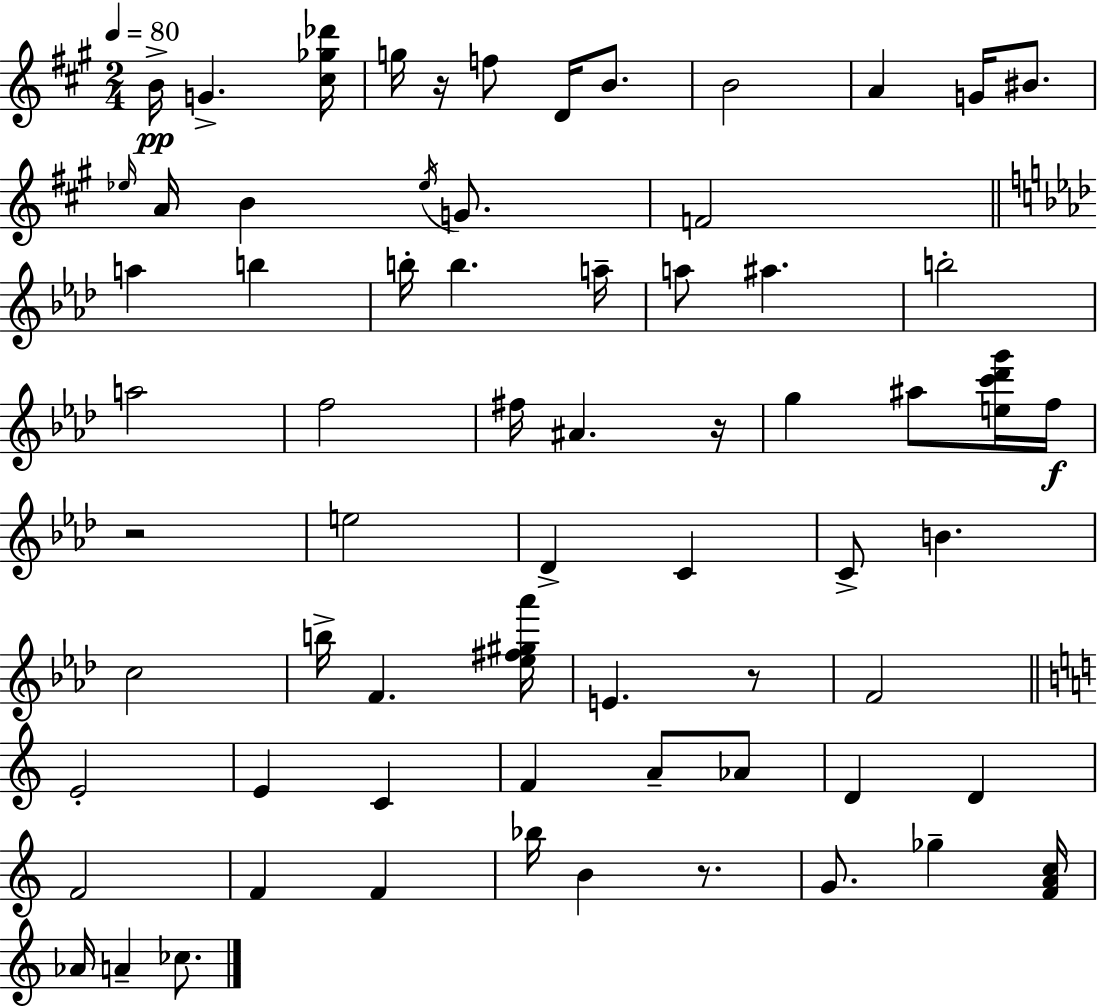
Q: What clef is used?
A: treble